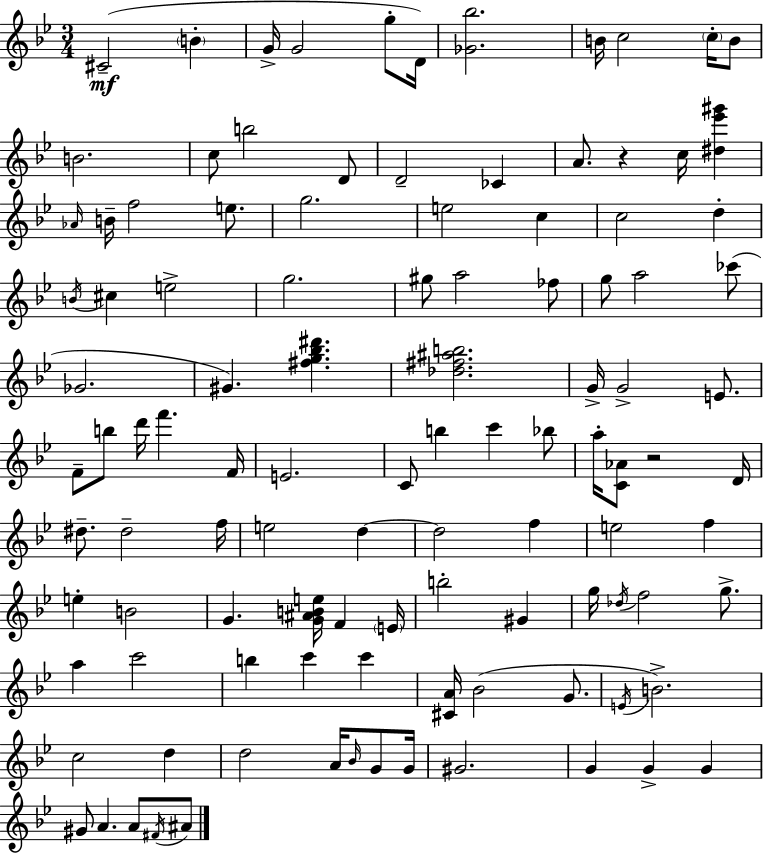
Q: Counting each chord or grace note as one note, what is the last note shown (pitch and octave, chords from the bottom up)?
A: A#4